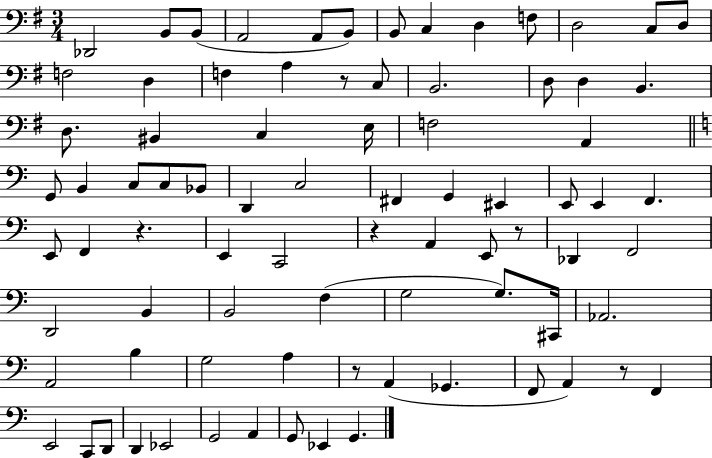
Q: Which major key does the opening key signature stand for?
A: G major